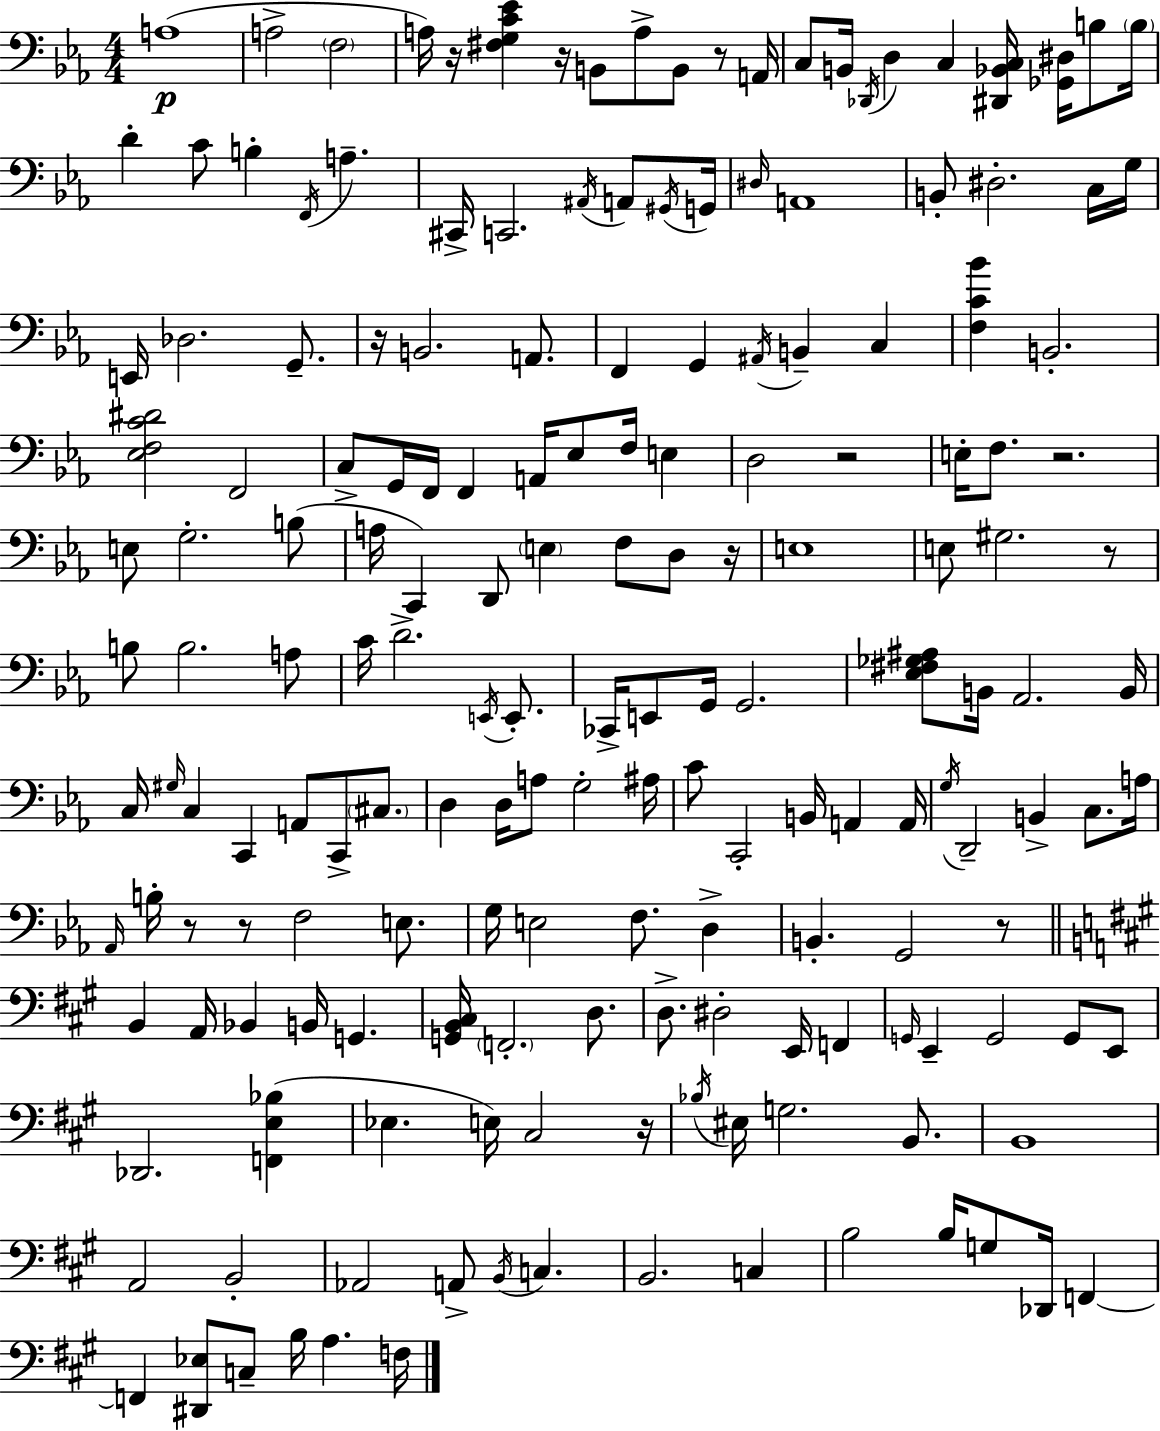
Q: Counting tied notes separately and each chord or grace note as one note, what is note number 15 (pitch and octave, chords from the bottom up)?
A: [D#2,Bb2,C3]